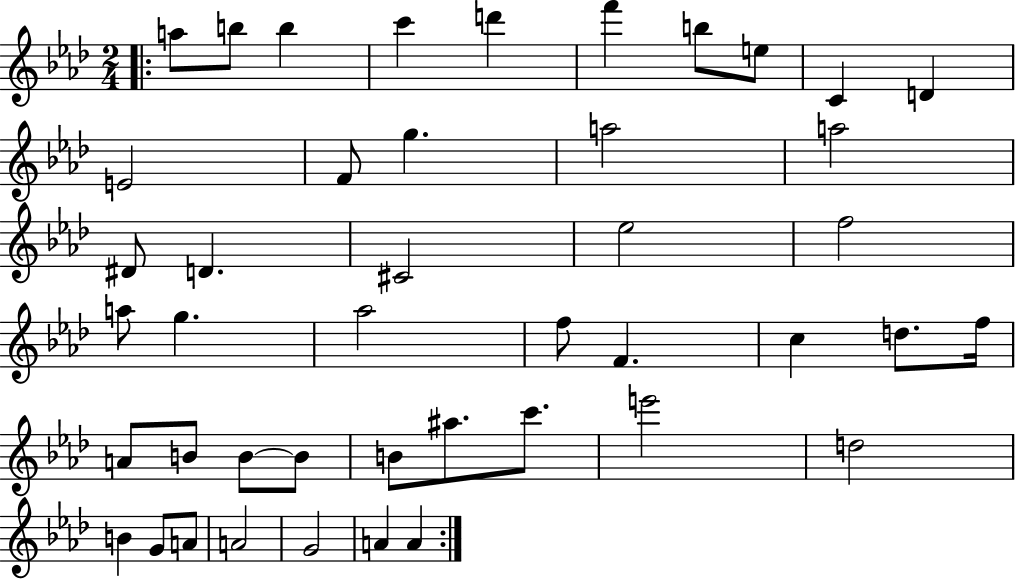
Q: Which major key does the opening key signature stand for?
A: Ab major